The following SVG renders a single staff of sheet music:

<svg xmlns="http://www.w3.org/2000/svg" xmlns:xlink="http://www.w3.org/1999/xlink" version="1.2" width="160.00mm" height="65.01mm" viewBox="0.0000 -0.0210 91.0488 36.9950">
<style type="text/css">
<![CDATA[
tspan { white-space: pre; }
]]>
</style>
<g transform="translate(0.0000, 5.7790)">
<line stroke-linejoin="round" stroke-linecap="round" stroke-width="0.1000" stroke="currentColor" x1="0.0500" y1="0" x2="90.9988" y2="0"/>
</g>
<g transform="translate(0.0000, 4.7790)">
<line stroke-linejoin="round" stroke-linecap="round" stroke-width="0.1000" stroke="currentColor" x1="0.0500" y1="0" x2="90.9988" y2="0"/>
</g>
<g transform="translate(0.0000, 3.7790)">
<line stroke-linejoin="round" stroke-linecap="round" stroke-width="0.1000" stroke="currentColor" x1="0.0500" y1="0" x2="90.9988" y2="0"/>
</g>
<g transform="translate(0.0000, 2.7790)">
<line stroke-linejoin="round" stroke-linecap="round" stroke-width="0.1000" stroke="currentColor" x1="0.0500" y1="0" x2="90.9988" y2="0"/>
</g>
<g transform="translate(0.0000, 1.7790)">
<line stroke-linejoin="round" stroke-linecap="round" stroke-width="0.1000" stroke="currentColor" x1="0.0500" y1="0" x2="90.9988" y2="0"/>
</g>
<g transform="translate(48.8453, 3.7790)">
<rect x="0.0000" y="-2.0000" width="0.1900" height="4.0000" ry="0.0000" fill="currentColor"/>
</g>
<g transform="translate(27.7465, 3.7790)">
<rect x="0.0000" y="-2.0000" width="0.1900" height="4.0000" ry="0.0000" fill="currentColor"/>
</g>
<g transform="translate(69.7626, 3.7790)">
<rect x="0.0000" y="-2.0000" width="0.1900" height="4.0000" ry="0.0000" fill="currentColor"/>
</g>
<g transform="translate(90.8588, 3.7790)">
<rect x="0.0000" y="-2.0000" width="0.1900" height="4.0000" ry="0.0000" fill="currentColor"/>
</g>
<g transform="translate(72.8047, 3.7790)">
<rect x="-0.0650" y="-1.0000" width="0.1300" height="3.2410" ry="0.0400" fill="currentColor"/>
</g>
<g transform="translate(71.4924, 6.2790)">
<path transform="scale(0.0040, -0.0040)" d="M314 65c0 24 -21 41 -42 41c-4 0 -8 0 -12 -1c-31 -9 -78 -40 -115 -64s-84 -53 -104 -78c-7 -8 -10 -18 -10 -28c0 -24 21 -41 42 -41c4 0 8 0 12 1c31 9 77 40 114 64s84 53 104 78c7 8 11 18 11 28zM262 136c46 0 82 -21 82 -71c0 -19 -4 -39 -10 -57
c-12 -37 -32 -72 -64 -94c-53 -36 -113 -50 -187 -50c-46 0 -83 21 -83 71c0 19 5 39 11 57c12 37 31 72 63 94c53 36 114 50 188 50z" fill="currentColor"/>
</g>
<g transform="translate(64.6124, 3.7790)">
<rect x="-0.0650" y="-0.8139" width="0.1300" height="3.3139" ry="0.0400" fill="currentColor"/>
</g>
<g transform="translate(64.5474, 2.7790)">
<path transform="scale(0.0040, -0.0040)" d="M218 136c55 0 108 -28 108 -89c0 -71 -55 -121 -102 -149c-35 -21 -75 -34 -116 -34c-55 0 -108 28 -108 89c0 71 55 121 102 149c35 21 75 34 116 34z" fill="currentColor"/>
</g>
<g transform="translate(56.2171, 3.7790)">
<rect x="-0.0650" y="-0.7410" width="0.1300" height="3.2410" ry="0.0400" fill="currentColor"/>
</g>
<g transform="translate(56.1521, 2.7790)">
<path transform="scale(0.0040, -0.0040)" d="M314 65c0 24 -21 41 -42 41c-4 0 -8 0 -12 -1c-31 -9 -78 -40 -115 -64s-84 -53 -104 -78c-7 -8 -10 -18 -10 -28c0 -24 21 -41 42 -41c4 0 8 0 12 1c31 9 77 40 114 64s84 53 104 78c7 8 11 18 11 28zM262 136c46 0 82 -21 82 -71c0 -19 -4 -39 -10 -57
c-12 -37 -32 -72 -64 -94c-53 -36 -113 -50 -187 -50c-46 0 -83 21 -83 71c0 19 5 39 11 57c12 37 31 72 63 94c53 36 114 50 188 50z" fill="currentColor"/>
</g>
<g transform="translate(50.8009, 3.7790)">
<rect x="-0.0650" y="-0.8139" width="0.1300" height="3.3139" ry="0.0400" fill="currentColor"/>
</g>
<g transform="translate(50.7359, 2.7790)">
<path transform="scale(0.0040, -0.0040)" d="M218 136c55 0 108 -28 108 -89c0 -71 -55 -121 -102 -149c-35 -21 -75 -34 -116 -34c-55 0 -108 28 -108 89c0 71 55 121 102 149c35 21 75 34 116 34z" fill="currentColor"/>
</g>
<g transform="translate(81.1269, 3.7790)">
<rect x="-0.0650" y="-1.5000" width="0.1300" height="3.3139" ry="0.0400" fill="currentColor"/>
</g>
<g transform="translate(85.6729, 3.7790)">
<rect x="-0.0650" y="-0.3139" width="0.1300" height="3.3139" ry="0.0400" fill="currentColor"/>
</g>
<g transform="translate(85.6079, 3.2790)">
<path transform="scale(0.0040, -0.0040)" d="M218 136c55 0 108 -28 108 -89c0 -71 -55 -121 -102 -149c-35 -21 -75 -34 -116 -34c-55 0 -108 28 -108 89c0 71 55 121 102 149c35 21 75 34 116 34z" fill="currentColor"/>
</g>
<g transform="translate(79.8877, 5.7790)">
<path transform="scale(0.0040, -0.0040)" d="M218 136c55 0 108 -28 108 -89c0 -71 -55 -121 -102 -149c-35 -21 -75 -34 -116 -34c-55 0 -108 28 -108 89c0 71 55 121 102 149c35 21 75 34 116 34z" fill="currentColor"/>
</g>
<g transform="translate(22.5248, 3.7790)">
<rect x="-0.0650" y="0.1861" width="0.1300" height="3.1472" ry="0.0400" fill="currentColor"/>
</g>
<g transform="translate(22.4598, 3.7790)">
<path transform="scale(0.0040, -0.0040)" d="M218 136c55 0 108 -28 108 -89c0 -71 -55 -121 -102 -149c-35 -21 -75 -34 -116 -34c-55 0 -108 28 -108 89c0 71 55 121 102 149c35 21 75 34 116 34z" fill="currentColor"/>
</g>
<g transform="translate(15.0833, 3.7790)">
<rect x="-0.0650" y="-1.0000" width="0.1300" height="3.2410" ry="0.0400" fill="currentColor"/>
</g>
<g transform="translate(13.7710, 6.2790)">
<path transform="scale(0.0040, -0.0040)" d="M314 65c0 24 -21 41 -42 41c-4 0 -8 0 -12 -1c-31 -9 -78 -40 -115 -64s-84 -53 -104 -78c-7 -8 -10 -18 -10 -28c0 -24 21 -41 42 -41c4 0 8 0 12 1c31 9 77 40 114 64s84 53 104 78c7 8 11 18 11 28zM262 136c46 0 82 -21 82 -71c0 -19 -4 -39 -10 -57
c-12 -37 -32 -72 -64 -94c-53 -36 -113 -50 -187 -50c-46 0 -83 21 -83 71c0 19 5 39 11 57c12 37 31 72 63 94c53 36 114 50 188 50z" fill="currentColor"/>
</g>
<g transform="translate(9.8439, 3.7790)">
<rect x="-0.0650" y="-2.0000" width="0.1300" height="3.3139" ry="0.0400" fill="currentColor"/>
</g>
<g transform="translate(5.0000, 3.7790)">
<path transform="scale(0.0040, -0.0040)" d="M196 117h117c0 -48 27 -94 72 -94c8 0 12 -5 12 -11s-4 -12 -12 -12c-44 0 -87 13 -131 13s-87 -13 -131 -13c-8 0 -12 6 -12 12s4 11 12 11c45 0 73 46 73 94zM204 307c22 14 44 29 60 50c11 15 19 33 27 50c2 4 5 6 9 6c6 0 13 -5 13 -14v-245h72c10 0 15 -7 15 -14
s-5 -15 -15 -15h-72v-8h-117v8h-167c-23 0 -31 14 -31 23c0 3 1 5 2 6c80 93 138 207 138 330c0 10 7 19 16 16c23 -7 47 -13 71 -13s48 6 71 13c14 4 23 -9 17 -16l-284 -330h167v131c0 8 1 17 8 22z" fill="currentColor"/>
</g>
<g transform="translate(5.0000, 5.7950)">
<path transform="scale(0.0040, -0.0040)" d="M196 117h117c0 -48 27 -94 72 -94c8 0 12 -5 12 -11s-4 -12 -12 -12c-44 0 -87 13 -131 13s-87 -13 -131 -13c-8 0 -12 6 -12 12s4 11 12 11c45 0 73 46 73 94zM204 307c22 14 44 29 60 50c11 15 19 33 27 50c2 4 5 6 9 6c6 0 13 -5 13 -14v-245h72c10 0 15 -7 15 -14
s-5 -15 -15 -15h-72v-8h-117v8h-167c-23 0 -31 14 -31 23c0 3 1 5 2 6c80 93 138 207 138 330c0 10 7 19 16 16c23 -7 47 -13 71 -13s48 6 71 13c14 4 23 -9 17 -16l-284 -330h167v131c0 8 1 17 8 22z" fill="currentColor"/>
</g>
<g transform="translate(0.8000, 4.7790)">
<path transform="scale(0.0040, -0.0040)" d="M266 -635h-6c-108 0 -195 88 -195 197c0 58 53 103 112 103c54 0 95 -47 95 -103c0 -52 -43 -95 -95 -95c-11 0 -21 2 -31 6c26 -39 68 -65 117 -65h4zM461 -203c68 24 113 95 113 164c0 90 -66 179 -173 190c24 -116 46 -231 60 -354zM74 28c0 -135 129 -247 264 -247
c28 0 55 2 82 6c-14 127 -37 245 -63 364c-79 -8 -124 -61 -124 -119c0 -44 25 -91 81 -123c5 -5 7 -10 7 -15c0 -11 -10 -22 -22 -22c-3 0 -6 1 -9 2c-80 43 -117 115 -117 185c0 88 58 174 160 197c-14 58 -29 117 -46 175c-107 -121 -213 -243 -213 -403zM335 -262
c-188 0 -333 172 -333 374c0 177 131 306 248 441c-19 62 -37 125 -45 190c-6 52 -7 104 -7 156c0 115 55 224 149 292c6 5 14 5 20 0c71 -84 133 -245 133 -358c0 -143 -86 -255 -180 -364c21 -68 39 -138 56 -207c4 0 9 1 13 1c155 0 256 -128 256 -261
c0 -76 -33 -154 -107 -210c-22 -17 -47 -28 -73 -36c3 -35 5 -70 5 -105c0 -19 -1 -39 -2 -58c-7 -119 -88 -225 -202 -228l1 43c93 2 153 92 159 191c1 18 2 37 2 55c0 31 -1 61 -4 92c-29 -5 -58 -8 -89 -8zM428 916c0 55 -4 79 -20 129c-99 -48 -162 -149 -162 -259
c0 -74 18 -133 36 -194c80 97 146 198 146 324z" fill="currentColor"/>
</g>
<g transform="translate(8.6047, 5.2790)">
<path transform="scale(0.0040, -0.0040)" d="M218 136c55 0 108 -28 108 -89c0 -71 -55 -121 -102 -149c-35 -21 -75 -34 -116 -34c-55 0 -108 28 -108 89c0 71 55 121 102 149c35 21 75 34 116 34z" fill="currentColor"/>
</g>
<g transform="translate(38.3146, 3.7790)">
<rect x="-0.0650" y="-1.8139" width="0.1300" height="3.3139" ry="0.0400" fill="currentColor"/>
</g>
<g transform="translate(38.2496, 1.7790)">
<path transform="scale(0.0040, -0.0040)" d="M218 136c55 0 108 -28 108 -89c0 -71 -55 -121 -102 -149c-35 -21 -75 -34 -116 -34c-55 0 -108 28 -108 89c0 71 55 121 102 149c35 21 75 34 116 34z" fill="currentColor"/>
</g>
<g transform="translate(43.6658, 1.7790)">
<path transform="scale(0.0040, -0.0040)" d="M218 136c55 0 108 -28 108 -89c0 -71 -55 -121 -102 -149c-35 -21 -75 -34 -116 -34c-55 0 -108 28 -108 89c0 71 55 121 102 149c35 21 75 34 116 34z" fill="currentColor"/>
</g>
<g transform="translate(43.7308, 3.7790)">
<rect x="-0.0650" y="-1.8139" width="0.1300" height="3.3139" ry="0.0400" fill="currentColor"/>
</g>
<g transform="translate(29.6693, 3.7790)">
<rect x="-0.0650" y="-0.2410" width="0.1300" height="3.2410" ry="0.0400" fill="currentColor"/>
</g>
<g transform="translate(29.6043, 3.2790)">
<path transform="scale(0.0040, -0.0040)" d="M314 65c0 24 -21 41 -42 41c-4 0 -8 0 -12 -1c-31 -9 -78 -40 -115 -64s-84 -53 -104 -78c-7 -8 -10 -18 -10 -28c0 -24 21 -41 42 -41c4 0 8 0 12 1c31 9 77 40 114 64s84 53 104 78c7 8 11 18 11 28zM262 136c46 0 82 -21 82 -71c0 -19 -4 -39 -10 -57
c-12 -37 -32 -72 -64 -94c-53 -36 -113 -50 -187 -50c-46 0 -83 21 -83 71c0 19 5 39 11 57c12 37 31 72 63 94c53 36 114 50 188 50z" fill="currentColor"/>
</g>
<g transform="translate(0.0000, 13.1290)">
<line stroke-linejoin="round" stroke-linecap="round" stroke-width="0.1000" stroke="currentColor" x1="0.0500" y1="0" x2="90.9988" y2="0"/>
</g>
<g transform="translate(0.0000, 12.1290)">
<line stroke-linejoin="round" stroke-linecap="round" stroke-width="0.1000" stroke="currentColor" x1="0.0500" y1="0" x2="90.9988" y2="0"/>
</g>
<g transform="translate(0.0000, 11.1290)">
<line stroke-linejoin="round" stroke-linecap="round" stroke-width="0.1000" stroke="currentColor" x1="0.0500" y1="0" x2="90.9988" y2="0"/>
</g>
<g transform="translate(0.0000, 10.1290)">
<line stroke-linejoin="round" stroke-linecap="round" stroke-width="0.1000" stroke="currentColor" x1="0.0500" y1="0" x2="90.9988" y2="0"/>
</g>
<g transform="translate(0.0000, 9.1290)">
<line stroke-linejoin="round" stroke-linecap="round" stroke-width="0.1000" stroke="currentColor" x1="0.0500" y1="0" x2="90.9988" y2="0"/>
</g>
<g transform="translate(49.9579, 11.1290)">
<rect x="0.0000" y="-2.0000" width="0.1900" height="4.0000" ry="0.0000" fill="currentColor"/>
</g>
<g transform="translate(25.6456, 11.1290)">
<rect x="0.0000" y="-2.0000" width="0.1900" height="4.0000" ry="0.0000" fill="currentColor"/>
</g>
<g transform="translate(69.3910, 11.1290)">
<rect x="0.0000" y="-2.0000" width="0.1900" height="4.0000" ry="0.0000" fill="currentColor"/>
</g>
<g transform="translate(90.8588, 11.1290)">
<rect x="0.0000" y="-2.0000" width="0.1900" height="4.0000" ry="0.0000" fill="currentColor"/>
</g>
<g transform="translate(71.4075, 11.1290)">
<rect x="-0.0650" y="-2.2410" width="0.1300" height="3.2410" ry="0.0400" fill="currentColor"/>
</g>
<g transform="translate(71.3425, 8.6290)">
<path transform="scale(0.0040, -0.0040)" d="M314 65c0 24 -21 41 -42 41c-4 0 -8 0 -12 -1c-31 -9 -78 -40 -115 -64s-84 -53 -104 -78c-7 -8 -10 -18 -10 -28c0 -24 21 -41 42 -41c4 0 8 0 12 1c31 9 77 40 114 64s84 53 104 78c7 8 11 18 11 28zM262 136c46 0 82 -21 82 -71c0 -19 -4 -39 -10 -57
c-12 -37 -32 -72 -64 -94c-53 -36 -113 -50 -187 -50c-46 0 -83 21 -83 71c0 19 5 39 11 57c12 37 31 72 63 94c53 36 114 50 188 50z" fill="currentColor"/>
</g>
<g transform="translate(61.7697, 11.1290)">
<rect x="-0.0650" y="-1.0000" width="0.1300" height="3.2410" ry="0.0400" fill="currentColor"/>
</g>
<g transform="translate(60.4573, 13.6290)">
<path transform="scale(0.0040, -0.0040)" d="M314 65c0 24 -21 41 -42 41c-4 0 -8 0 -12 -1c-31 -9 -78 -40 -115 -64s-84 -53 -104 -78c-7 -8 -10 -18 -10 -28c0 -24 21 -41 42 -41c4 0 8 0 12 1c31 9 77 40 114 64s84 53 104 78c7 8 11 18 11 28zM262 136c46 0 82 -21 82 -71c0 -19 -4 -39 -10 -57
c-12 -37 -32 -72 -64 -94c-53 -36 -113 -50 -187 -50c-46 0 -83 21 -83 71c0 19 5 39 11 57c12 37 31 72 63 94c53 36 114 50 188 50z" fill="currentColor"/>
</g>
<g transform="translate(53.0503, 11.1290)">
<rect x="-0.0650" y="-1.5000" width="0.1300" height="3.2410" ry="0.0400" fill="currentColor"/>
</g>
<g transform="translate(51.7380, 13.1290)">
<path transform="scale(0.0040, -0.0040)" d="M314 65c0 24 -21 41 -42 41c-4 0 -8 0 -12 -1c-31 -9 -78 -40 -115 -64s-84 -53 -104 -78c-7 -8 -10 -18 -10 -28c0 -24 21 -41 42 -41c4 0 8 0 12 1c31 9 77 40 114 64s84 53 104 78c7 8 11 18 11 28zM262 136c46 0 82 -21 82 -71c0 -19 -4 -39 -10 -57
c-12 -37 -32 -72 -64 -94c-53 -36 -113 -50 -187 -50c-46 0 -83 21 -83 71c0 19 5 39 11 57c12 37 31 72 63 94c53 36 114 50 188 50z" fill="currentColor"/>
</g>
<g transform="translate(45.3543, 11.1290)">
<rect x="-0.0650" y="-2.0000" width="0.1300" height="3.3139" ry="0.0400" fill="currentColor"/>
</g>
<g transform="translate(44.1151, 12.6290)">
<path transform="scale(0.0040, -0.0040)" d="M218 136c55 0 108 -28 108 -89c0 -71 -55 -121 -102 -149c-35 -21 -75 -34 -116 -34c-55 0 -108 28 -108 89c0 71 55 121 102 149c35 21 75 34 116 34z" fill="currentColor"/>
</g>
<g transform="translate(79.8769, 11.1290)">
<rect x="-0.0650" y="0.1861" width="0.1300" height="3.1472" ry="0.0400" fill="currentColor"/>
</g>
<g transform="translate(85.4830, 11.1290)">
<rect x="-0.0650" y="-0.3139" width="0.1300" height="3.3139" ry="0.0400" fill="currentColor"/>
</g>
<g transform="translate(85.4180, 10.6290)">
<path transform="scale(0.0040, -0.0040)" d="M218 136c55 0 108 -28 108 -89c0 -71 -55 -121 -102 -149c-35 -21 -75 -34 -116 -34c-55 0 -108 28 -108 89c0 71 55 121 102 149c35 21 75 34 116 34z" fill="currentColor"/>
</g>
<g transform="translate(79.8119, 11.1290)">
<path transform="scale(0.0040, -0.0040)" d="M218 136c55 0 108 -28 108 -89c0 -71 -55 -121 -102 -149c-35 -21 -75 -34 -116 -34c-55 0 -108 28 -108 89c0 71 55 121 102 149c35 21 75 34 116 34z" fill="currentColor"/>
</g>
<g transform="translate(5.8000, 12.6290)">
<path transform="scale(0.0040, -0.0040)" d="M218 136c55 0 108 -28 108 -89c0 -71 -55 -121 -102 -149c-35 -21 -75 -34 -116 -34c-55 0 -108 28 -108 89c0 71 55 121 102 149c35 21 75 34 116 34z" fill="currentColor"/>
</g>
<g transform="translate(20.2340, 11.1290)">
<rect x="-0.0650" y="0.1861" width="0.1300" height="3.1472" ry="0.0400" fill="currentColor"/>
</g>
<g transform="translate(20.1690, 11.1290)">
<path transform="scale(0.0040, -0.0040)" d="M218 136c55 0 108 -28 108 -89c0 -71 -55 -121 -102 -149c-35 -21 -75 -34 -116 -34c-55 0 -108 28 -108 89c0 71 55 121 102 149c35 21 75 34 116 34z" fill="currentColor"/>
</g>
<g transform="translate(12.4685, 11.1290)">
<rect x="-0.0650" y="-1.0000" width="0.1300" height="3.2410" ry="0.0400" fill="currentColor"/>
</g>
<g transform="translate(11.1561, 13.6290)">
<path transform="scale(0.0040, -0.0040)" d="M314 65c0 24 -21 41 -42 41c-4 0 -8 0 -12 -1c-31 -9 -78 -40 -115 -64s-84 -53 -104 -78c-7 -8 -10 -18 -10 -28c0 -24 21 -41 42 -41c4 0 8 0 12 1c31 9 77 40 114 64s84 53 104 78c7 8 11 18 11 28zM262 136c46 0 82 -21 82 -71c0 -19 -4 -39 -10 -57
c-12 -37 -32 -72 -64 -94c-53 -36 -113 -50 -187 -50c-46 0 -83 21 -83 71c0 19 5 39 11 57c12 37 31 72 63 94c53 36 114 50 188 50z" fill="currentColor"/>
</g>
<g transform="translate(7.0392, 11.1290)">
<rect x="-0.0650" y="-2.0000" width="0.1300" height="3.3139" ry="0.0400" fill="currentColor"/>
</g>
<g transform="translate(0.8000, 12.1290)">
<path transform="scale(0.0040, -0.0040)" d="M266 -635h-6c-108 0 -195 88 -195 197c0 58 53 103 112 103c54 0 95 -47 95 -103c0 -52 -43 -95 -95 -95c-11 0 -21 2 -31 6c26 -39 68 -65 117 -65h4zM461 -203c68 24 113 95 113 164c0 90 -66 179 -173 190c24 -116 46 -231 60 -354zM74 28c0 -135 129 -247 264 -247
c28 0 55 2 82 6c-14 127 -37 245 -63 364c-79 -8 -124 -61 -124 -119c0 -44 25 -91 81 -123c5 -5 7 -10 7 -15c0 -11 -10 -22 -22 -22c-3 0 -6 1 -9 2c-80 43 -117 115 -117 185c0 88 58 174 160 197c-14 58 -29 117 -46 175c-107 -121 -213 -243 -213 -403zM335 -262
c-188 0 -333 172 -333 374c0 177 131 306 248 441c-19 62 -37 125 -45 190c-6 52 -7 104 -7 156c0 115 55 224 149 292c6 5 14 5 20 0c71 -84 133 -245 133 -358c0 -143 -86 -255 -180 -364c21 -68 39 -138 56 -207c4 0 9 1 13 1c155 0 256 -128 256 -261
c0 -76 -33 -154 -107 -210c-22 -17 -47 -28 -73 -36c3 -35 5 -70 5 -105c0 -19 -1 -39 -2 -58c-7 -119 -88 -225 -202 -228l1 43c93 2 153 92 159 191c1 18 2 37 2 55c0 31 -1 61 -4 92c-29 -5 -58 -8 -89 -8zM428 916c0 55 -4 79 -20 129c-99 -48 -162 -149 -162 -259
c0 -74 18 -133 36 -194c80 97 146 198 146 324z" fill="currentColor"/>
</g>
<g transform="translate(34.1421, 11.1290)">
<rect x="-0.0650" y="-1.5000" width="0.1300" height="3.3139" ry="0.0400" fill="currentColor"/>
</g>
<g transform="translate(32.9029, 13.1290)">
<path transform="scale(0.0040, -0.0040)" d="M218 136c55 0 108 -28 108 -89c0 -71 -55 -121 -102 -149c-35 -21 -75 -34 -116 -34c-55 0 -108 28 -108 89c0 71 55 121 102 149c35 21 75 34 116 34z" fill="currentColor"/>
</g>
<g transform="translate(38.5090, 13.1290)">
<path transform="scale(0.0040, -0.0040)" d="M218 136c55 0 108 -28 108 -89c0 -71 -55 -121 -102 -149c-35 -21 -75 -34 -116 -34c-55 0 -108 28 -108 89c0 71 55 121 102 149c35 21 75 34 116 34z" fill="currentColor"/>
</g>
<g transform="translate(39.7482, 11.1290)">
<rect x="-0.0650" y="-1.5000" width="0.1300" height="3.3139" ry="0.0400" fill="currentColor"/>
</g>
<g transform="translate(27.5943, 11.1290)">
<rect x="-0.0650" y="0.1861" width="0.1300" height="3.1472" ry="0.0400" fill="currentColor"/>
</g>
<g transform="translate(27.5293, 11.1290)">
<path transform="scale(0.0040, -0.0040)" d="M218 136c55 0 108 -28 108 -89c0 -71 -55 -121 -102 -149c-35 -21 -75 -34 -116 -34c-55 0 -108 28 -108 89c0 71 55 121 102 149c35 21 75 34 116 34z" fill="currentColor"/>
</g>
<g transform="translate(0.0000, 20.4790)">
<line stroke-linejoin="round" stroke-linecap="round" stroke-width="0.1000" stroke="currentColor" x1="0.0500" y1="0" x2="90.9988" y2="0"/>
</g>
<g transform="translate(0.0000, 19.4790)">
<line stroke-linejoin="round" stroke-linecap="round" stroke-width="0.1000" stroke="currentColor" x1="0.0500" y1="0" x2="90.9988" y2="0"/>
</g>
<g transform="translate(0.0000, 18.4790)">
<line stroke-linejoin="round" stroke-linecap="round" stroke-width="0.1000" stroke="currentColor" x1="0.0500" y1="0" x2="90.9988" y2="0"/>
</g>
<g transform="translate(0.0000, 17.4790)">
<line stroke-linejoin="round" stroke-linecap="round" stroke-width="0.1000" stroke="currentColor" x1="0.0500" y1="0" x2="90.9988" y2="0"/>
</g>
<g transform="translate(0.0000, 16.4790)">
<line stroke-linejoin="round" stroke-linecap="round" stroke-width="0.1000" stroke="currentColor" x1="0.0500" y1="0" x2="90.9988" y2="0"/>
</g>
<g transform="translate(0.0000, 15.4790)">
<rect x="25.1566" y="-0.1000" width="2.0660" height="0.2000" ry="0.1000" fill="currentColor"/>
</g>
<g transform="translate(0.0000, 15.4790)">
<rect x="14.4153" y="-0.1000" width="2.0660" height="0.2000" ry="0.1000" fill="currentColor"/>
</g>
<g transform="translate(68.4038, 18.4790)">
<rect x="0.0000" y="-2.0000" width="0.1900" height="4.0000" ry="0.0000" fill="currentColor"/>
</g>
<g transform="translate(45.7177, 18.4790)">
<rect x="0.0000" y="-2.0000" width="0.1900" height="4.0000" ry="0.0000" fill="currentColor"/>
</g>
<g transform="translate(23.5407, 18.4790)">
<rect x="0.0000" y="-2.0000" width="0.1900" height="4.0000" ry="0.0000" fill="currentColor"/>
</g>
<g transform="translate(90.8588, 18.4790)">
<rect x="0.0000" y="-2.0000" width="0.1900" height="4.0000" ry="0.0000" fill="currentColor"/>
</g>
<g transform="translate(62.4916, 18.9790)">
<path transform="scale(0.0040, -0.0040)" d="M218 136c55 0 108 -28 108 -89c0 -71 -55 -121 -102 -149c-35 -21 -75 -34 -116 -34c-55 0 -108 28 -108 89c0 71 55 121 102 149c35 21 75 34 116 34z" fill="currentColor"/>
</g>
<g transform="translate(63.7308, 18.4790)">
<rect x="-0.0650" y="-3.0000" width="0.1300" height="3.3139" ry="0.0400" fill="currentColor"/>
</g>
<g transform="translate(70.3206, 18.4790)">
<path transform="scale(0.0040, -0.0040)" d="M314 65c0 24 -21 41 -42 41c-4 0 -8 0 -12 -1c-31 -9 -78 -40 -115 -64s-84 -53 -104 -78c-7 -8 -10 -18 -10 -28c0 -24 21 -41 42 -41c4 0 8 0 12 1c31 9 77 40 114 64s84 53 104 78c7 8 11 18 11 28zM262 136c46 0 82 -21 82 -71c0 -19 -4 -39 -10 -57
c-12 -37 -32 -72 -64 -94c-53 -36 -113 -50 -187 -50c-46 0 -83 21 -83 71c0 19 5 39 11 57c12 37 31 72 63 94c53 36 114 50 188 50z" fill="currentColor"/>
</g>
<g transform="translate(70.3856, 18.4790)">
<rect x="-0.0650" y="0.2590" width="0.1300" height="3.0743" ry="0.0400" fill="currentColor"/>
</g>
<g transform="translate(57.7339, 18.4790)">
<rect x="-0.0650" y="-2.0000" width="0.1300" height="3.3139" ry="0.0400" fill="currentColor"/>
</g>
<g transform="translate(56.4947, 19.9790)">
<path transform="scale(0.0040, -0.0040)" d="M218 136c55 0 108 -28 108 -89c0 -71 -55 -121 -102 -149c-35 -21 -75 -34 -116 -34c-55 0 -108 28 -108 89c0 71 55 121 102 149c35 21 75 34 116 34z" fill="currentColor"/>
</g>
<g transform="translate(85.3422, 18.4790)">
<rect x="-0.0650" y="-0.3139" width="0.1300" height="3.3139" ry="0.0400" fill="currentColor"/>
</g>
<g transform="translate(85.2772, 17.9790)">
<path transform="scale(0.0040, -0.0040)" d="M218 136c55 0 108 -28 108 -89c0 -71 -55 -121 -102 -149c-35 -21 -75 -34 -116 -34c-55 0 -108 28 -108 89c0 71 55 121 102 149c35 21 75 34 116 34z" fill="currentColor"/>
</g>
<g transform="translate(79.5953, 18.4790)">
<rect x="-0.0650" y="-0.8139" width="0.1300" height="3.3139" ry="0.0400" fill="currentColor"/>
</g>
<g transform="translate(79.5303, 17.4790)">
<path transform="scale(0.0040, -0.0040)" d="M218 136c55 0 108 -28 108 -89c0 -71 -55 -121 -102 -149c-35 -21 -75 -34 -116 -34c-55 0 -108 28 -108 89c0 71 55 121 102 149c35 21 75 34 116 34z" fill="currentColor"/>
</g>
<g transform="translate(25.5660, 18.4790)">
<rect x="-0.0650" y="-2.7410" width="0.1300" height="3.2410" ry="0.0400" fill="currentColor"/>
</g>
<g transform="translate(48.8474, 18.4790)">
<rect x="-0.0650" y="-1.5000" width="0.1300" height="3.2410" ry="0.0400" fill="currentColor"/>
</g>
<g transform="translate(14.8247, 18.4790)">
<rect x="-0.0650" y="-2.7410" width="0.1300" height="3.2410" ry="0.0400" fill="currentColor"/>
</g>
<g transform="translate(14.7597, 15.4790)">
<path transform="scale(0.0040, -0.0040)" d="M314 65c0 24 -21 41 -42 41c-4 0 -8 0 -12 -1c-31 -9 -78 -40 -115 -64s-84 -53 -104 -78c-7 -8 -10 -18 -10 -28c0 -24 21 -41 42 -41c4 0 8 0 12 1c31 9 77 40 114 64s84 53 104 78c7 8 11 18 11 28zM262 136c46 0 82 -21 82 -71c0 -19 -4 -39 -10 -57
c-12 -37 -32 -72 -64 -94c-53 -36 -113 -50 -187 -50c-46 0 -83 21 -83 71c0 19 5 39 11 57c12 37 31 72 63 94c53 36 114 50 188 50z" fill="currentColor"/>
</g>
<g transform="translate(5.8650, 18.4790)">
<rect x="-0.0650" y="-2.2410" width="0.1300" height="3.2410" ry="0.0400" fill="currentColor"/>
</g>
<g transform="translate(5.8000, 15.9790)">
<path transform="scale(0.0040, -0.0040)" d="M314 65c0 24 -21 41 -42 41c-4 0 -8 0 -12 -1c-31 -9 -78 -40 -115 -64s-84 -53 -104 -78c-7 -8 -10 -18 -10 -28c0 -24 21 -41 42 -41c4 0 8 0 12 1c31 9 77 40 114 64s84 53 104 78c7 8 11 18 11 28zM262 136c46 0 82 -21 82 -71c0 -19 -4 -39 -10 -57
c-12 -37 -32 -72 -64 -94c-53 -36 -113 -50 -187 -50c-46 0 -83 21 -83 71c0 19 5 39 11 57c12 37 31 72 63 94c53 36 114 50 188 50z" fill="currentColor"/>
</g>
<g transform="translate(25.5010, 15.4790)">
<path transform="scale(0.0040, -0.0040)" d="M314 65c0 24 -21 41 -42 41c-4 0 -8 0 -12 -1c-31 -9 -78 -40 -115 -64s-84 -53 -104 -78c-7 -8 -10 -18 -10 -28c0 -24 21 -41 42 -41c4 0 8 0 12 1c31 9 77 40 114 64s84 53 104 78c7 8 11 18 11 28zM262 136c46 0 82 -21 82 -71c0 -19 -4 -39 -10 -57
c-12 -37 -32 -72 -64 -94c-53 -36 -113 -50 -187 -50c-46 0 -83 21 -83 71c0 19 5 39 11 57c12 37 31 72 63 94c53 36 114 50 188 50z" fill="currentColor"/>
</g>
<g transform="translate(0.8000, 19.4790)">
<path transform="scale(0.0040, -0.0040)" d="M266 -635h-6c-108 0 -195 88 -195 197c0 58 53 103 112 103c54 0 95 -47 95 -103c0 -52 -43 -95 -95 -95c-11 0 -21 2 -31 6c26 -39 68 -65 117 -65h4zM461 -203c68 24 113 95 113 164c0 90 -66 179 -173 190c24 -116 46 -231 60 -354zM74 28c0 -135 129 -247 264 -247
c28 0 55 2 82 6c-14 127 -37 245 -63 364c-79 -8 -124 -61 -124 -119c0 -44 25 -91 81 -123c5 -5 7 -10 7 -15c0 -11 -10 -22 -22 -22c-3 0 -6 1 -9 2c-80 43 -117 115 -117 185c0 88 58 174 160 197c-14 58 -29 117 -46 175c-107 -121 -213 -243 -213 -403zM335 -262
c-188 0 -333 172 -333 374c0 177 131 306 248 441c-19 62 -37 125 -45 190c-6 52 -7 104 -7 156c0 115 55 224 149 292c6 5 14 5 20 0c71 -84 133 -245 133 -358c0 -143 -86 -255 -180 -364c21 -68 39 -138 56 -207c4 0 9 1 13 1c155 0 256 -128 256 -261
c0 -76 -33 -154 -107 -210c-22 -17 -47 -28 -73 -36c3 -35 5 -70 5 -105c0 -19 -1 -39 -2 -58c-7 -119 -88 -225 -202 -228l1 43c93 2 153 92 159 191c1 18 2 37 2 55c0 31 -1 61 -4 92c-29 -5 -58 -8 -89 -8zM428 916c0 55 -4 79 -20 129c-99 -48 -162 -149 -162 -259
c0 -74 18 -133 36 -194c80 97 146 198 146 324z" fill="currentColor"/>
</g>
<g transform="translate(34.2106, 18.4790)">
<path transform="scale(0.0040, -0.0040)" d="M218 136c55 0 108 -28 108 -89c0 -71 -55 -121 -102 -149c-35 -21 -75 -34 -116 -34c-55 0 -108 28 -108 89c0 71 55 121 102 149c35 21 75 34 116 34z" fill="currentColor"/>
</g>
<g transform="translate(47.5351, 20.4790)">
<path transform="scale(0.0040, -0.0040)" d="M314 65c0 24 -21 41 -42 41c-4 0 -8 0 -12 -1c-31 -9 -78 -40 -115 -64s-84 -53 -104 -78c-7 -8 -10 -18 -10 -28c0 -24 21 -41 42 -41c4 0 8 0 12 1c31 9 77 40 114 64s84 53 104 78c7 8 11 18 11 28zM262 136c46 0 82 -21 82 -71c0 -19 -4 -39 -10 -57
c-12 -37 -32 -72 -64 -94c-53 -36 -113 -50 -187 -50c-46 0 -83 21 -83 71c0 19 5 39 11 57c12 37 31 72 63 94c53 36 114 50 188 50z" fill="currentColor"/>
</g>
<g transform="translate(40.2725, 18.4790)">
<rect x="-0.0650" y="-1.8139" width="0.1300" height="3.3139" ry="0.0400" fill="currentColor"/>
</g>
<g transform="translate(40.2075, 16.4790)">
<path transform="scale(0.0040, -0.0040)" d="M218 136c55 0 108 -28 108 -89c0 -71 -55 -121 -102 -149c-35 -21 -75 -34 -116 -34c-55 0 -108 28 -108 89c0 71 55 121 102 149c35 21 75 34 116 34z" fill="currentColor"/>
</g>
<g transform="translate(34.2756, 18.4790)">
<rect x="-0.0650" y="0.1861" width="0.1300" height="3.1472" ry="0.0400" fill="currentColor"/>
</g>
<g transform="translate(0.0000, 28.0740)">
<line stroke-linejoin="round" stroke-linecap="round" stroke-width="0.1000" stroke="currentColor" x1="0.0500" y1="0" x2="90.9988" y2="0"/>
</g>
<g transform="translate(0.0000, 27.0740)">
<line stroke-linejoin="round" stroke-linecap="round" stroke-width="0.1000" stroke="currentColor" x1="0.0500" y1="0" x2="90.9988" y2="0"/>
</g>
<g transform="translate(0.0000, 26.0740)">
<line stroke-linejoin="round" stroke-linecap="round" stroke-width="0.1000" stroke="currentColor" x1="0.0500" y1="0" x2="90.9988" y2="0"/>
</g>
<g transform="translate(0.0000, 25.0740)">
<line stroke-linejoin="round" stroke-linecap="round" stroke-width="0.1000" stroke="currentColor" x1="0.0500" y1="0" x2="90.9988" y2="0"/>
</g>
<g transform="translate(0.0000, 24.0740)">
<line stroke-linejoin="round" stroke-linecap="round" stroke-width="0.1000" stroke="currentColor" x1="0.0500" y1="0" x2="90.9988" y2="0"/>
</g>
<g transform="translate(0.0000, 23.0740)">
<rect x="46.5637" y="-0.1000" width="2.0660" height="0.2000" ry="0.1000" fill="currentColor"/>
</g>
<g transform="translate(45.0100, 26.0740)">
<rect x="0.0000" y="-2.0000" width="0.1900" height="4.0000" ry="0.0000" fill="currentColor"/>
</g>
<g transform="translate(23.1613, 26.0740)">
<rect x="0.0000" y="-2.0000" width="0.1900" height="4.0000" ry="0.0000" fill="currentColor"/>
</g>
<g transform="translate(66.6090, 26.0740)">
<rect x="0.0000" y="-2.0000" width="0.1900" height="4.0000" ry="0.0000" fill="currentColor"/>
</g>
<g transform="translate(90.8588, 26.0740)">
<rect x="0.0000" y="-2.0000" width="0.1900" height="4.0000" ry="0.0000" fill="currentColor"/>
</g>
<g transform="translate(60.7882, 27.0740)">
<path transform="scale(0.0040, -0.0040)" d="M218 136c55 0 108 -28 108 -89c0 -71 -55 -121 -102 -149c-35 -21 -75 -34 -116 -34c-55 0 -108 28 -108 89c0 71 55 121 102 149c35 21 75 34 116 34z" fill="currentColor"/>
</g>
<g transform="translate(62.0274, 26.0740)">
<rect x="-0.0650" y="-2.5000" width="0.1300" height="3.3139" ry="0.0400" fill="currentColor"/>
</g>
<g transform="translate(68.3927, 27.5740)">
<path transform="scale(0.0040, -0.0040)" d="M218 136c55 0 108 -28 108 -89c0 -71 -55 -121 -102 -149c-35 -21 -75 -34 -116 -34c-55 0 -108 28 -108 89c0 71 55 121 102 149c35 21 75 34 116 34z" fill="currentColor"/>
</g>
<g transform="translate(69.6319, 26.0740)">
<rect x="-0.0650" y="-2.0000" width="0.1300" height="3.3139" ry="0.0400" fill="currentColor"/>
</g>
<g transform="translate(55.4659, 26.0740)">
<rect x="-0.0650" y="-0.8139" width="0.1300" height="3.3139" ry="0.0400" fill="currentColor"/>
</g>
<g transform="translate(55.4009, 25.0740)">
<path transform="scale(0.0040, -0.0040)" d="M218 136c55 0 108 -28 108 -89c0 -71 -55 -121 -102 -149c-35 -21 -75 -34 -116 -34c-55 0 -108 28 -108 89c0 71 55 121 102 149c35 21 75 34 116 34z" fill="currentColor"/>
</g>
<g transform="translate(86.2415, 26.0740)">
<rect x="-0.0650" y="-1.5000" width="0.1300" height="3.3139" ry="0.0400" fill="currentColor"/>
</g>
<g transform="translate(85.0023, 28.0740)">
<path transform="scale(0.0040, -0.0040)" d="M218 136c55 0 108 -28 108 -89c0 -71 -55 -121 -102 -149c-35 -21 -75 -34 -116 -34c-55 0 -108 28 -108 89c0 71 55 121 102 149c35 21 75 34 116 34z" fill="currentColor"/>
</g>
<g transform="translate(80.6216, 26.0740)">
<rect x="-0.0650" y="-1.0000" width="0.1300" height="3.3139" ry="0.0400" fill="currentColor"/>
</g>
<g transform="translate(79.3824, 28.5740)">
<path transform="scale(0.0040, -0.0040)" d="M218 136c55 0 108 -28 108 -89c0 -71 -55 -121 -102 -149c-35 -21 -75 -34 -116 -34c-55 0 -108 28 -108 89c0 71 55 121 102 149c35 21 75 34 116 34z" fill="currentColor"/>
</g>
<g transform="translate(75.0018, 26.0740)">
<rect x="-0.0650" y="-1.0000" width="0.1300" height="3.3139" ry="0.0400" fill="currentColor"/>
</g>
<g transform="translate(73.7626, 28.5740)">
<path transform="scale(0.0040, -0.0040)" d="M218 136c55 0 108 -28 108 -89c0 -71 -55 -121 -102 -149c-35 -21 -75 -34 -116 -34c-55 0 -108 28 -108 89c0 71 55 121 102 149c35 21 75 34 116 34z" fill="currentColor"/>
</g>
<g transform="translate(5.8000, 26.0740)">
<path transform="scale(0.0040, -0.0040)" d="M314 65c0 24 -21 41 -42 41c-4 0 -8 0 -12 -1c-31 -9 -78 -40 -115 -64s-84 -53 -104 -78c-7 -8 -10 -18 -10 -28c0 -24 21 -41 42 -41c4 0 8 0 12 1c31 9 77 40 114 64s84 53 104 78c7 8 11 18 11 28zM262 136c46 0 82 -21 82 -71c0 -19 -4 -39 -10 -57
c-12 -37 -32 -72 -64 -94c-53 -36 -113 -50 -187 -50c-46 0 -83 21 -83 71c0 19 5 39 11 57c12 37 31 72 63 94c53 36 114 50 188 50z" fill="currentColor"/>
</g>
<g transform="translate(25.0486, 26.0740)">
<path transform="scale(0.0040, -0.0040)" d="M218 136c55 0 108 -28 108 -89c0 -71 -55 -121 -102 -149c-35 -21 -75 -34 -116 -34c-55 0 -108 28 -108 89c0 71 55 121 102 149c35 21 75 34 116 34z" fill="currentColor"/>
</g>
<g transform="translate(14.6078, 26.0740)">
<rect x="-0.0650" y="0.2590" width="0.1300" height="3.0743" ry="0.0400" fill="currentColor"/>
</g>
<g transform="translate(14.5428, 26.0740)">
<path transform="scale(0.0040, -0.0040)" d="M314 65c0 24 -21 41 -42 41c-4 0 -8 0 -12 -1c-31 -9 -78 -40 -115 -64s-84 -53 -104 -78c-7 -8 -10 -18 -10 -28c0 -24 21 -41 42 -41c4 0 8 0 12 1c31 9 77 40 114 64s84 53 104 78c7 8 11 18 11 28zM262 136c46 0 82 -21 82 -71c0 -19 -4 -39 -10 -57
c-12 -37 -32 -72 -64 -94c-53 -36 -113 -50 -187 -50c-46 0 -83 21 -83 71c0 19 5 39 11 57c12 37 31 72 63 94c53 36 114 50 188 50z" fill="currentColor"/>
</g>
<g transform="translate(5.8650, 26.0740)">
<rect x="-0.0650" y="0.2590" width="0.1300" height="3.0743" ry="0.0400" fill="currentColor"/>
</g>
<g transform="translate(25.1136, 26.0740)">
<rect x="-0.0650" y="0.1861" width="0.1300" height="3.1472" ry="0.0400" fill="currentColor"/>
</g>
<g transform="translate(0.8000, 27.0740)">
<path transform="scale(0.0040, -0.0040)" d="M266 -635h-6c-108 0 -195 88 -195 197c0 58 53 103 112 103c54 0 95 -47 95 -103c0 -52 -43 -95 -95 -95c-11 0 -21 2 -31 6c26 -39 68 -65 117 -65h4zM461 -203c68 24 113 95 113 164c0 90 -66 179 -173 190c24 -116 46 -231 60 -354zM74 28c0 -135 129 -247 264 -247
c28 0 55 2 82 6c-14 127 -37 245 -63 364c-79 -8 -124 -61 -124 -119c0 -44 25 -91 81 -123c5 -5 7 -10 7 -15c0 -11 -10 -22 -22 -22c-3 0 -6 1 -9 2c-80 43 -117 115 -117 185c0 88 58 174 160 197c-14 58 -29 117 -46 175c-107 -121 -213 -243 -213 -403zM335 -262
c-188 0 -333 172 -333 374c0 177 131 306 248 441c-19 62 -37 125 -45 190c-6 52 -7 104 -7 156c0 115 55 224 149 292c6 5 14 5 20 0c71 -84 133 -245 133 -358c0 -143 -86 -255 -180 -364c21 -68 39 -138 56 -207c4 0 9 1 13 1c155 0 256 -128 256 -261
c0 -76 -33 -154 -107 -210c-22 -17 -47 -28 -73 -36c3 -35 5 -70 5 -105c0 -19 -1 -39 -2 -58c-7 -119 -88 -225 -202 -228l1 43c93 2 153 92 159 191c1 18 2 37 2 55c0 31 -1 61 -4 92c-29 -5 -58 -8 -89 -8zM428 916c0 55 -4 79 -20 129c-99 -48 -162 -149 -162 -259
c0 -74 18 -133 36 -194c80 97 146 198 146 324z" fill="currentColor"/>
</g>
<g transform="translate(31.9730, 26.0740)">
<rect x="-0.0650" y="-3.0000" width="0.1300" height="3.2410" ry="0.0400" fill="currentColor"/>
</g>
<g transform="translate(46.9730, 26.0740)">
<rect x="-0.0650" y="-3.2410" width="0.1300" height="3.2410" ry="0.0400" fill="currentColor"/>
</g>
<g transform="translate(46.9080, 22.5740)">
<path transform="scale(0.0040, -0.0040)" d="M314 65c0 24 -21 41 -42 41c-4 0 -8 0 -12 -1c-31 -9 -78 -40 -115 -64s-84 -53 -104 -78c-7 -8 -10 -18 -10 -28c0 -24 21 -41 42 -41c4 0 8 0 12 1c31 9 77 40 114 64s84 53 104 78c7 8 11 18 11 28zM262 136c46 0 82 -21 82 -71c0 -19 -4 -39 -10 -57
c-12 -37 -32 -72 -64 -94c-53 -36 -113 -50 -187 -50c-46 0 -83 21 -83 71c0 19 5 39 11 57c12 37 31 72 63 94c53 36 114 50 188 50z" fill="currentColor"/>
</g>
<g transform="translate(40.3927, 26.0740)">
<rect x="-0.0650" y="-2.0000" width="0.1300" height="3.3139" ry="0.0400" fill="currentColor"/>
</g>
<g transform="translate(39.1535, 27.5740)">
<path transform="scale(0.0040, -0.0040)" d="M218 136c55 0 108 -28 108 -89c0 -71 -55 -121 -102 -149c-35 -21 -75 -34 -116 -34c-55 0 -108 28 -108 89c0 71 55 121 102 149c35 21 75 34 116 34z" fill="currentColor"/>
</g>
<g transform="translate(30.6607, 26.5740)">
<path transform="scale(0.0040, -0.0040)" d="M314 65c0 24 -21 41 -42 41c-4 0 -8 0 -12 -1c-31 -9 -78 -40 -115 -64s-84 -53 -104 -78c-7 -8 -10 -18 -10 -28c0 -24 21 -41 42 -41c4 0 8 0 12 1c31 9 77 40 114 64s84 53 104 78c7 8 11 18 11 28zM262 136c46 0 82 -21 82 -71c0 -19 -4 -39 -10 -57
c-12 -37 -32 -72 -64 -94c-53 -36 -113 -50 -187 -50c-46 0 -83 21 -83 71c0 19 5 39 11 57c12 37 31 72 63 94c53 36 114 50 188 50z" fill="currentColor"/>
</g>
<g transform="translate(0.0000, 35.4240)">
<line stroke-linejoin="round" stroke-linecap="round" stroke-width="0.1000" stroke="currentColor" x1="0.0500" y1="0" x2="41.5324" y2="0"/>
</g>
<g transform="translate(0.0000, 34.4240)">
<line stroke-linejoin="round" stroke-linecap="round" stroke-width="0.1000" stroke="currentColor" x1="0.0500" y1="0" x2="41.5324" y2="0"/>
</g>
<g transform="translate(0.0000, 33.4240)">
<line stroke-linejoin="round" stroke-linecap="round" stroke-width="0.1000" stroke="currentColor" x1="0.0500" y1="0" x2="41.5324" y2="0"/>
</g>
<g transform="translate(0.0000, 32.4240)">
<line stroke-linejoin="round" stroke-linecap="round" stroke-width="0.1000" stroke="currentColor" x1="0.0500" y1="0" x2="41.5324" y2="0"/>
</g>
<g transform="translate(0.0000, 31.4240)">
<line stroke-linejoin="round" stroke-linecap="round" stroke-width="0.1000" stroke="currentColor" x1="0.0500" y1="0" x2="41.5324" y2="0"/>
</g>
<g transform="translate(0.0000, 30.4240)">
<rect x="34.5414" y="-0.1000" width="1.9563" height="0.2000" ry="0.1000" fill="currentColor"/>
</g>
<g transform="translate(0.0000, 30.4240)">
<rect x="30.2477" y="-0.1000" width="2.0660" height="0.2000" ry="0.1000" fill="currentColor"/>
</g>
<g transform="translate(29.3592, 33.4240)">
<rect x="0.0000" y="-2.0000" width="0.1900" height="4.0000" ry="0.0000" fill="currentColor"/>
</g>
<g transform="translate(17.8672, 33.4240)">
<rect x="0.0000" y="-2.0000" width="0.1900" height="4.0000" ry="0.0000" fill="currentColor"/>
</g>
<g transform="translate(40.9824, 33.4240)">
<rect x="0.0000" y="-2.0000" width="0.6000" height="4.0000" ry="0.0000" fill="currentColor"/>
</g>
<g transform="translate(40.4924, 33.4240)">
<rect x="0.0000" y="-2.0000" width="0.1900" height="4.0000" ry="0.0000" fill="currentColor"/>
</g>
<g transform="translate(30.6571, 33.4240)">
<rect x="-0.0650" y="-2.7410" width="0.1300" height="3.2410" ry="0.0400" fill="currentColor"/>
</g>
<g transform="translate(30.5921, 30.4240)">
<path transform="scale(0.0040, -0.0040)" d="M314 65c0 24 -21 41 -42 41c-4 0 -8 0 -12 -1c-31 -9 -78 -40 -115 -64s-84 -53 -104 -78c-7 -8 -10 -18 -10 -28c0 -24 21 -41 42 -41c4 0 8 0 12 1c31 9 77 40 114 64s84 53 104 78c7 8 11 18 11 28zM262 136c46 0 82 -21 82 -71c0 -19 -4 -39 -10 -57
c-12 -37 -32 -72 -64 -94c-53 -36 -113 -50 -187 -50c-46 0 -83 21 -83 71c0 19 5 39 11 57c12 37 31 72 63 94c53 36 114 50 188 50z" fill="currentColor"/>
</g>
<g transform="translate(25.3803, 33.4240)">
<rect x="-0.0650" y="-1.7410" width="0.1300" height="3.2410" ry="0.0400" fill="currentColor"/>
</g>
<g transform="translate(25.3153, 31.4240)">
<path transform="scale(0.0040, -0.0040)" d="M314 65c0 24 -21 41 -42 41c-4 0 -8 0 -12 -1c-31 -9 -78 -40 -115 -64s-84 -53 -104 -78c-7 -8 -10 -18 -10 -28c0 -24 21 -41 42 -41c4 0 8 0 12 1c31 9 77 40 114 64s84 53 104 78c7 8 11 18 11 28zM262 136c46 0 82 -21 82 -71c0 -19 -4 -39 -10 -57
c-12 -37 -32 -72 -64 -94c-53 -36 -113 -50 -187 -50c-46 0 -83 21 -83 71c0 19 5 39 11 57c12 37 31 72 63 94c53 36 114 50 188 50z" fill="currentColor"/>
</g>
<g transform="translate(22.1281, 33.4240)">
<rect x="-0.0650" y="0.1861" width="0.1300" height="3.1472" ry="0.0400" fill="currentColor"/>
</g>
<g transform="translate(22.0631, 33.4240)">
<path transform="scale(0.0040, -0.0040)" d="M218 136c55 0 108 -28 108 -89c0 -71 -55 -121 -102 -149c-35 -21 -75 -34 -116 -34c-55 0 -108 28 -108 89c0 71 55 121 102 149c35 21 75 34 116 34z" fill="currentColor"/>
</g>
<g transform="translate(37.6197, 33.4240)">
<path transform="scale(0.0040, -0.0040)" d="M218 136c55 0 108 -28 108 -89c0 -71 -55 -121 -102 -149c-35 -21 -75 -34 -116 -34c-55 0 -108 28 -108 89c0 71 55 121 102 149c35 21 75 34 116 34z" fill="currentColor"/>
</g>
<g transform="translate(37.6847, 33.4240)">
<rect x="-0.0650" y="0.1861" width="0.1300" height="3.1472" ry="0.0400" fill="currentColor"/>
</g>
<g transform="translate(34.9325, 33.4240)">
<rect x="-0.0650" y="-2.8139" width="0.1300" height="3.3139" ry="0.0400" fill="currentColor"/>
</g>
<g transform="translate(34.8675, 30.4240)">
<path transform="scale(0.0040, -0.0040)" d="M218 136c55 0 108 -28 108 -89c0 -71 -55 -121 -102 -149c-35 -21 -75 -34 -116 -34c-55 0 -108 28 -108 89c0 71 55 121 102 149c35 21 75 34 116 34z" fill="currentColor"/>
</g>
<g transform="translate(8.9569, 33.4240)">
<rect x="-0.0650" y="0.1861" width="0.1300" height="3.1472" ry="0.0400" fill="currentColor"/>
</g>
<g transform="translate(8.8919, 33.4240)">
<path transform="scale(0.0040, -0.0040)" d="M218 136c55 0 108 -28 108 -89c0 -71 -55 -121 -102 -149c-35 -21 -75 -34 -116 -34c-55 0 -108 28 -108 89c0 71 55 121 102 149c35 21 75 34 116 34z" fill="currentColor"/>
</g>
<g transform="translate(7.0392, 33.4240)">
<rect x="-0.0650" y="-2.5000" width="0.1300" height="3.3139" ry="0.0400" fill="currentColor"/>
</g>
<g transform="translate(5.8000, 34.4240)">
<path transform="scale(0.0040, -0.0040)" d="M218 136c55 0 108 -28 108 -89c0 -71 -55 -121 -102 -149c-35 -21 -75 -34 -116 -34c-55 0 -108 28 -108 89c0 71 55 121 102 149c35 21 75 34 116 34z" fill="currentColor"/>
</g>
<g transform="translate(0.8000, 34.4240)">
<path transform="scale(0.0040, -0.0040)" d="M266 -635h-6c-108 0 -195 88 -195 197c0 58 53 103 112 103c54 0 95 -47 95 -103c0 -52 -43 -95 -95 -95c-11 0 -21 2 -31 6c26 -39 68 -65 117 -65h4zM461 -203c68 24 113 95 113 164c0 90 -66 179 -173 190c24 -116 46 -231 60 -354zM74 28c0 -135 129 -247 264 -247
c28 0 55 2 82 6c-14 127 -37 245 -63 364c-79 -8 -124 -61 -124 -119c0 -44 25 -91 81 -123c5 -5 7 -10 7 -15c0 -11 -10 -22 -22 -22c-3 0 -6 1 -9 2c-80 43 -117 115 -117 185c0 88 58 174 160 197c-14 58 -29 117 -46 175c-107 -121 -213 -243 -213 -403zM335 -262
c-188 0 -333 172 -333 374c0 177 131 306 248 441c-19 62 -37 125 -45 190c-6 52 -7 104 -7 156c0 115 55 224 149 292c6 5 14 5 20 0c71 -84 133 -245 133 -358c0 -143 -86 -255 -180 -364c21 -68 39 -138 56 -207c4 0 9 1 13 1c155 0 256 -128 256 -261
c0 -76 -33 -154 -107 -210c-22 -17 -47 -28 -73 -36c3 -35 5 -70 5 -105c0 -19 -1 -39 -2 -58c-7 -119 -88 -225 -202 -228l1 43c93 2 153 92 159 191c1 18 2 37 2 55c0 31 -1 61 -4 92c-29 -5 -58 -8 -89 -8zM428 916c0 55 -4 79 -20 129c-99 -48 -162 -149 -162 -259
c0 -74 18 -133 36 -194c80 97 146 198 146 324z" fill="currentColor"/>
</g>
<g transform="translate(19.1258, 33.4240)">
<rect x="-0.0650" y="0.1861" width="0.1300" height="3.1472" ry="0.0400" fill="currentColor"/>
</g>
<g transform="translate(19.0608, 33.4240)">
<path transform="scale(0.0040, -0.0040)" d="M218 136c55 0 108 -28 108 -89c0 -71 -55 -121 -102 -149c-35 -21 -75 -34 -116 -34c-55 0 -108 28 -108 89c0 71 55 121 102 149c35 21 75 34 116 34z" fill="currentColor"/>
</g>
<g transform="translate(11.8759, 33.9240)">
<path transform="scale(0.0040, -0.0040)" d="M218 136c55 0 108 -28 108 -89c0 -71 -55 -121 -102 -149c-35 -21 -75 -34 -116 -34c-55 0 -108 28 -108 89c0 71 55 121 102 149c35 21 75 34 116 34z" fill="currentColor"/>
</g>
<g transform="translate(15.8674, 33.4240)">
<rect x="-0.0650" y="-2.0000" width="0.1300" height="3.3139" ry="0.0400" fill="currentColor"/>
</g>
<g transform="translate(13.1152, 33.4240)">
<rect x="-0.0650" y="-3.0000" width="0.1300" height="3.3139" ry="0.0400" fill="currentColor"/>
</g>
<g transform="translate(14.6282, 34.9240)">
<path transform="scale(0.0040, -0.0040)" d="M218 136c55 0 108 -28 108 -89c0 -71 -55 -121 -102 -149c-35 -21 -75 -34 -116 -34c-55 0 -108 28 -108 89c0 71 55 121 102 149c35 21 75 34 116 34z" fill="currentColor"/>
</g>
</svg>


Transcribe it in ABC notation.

X:1
T:
M:4/4
L:1/8
K:C
F2 D4 B2 | c4 f2 f2 | d2 d4 d2 | D4 E2 c2 |
F2 D4 B2 | B2 E2 E2 F2 | E4 D4 | g4 B2 c2 |
g4 a4 | a4 B2 f2 | E4 F2 A2 | B4 d2 c2 |
B4 B4 | B2 A4 F2 | b4 d2 G2 | F2 D2 D2 E2 |
G2 B2 A2 F2 | B2 B2 f4 | a4 a2 B2 |]